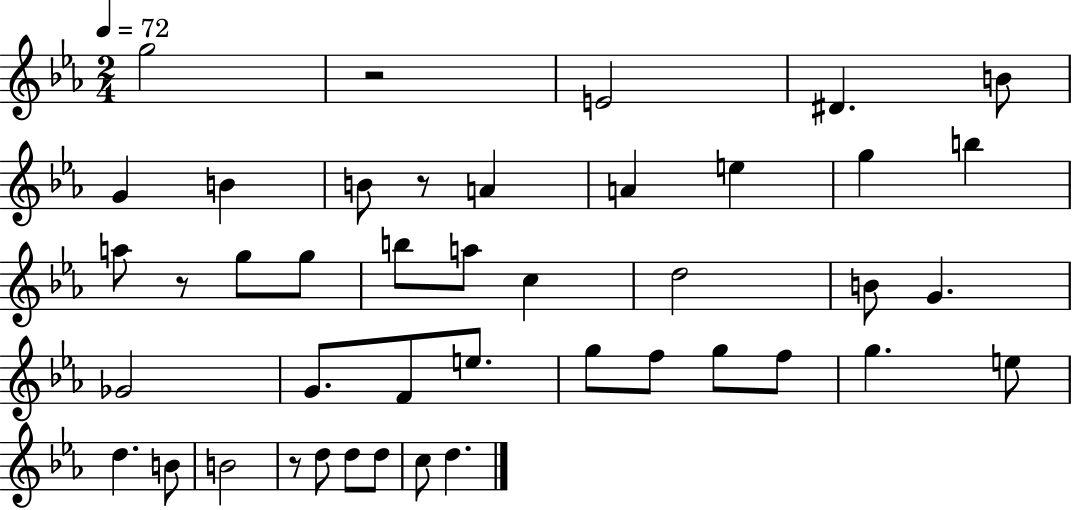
G5/h R/h E4/h D#4/q. B4/e G4/q B4/q B4/e R/e A4/q A4/q E5/q G5/q B5/q A5/e R/e G5/e G5/e B5/e A5/e C5/q D5/h B4/e G4/q. Gb4/h G4/e. F4/e E5/e. G5/e F5/e G5/e F5/e G5/q. E5/e D5/q. B4/e B4/h R/e D5/e D5/e D5/e C5/e D5/q.